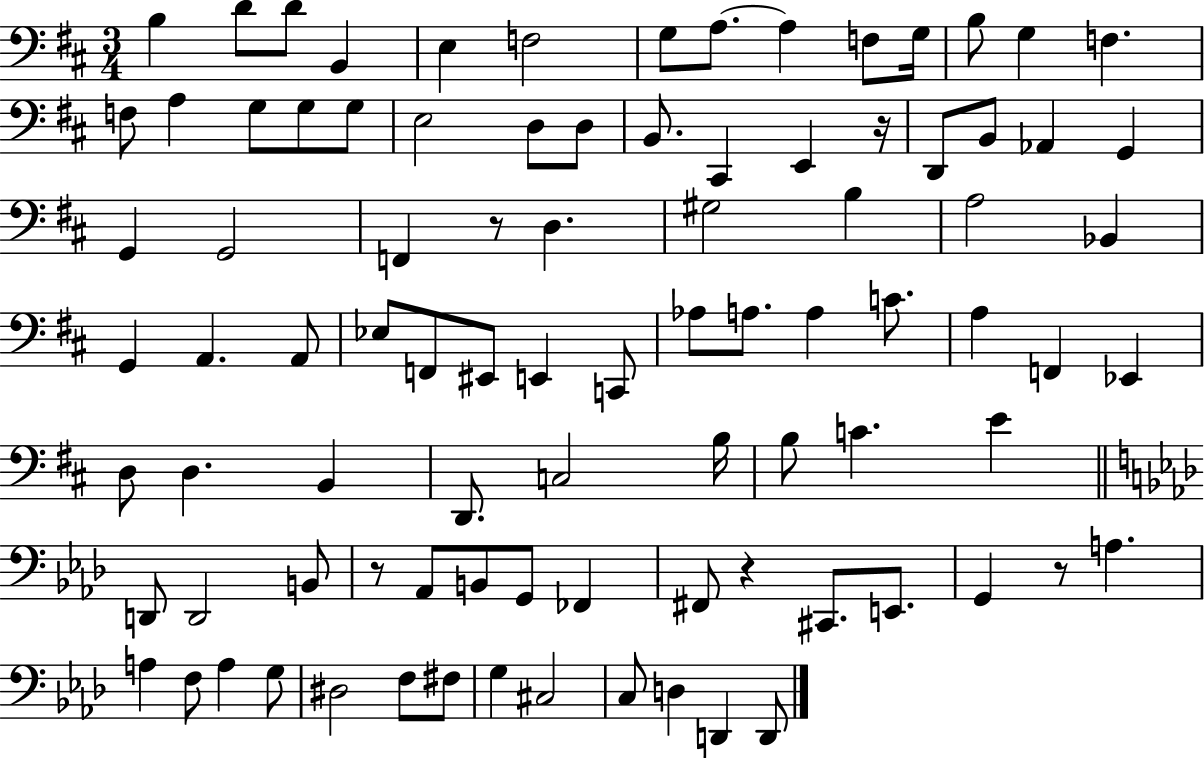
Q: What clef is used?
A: bass